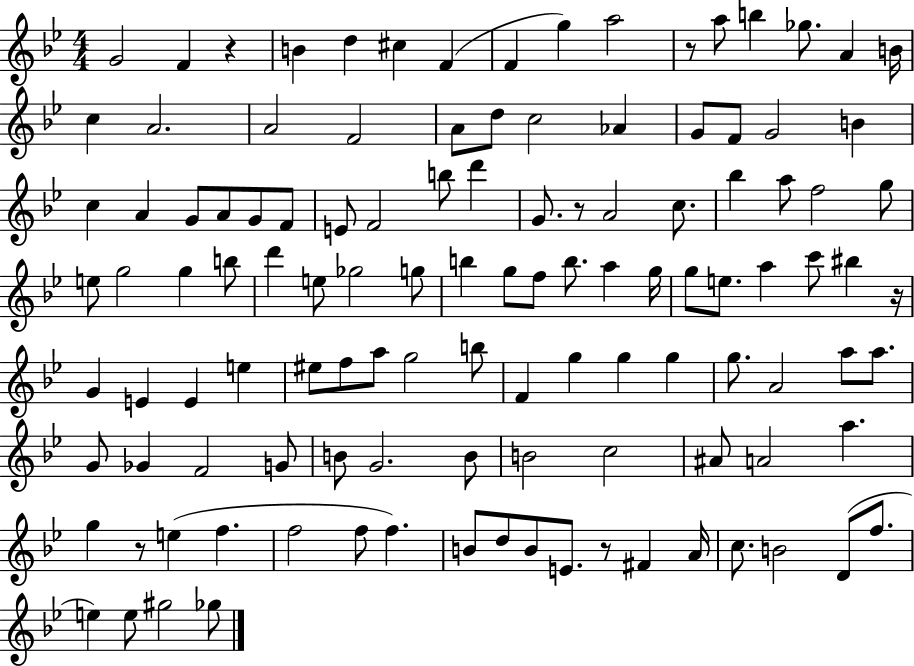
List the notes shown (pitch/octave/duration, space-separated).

G4/h F4/q R/q B4/q D5/q C#5/q F4/q F4/q G5/q A5/h R/e A5/e B5/q Gb5/e. A4/q B4/s C5/q A4/h. A4/h F4/h A4/e D5/e C5/h Ab4/q G4/e F4/e G4/h B4/q C5/q A4/q G4/e A4/e G4/e F4/e E4/e F4/h B5/e D6/q G4/e. R/e A4/h C5/e. Bb5/q A5/e F5/h G5/e E5/e G5/h G5/q B5/e D6/q E5/e Gb5/h G5/e B5/q G5/e F5/e B5/e. A5/q G5/s G5/e E5/e. A5/q C6/e B#5/q R/s G4/q E4/q E4/q E5/q E#5/e F5/e A5/e G5/h B5/e F4/q G5/q G5/q G5/q G5/e. A4/h A5/e A5/e. G4/e Gb4/q F4/h G4/e B4/e G4/h. B4/e B4/h C5/h A#4/e A4/h A5/q. G5/q R/e E5/q F5/q. F5/h F5/e F5/q. B4/e D5/e B4/e E4/e. R/e F#4/q A4/s C5/e. B4/h D4/e F5/e. E5/q E5/e G#5/h Gb5/e